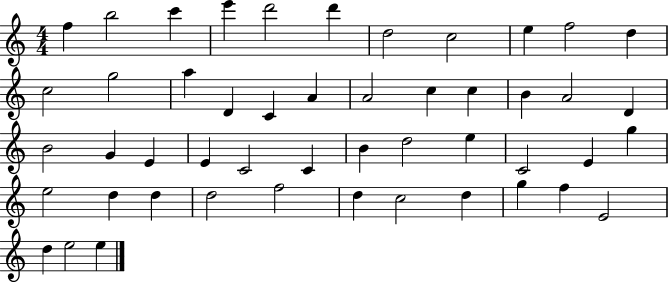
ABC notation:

X:1
T:
M:4/4
L:1/8
K:C
f2 b4 c'2 | e'2 d'4 d'2 | d4 c4 | e2 f4 d2 |
c4 g4 | a2 D2 C2 A2 | A4 c2 c2 | B2 A4 D2 |
B4 G2 E2 | E2 C4 C2 | B2 d4 e2 | C4 E2 g2 |
e4 d2 d2 | d4 f4 | d2 c4 d2 | g2 f2 E4 |
d2 e4 e2 |]